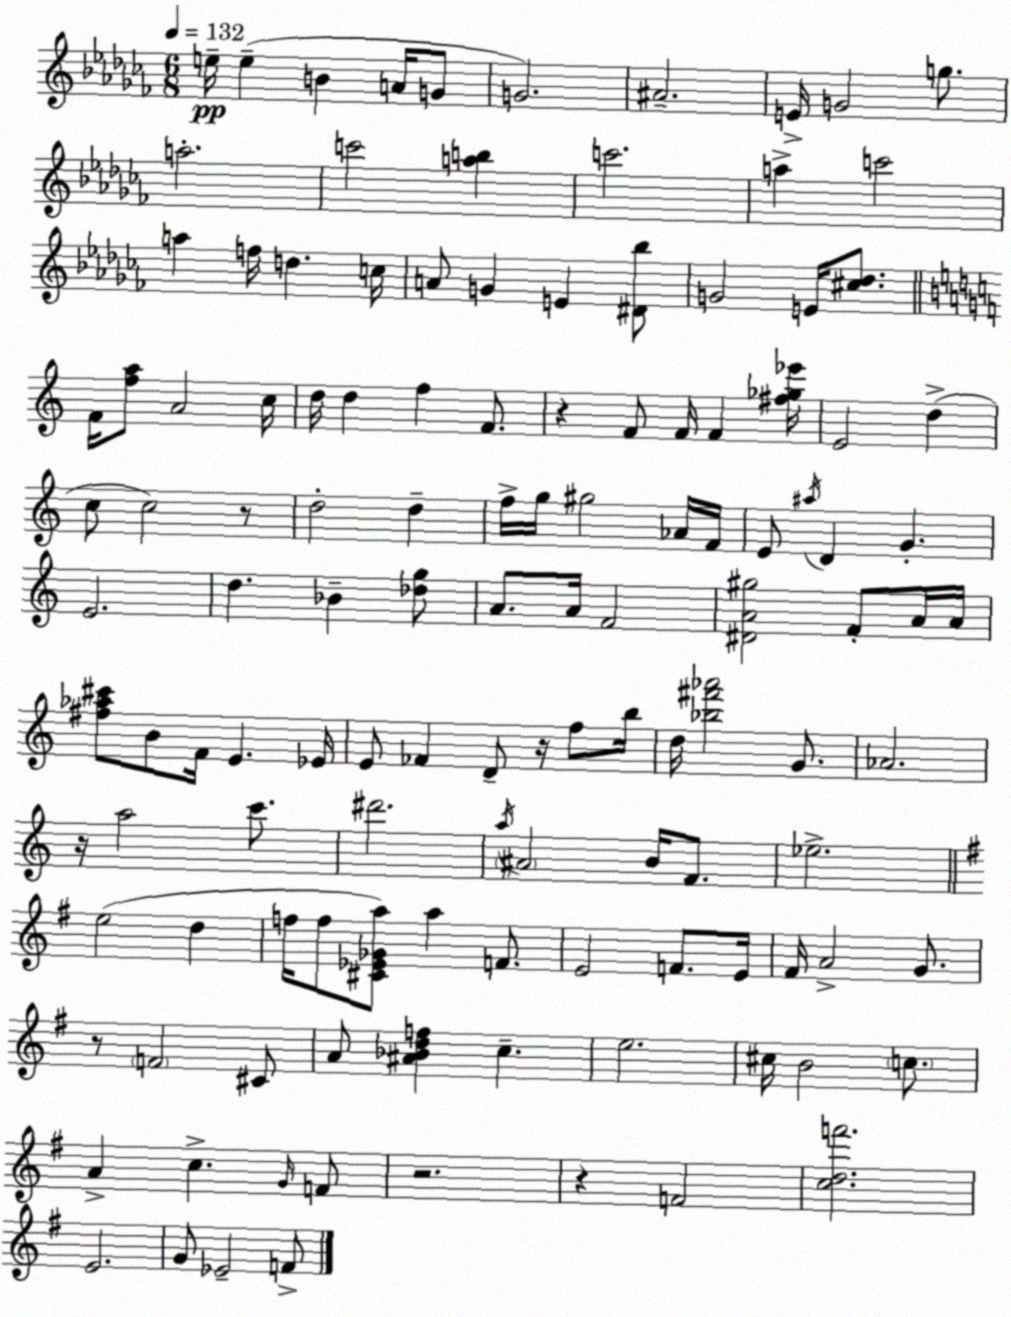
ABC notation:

X:1
T:
M:6/8
L:1/8
Q:1/4=132
K:Abm
!pp!!tenuto!=e/2 (!tenuto!=e2 =B2 =A/2 =G | =G6) | !tenuto!^A6 | !accent!=E/2 =G4 =g3/2 |
.=a6 | =c'4 [=a=b]2 | =c'6 | !accent!=a2 =c'4 |
=a2 =f/2 =d3 =c/2 | =A =G2 =E2 [^Db] | =G4 =E/2 [^cd]3/2 ||
K:C
F/2 [fa] A4 c/2 | d/2 d2 f2 F3/2 | z2 F F/2 F2 [^f_g_e']/2 | E4 (!accent!d2 |
c c4) z | .d4 !tenuto!d2 | !accent!f/2 g/2 ^g4 _A/2 F/2 | E {/^a/2} D2 .G3 |
E6 | d3 !tenuto!_B2 [_dg] | A3/2 A/2 F4 | [^DA^g]4 .F A/2 A/2 |
[^f_a^c'] B =F/2 E3 _E/2 | E _F2 !tenuto!D z/2 =f b/2 | d/2 [_b^f'_a']4 G3/2 | _A6 |
z/2 a4 c'3/2 | ^d'6 | {/a/2} ^A4 B/2 F3/2 | !accent!_e6 ||
K:Em
(e4 d2 | =f/2 =f [^C_E_Ga]) a2 =F3/2 | E4 =F3/2 E/2 | F/2 !accent!A4 G3/2 |
z =F4 ^C | A [^A_Bd=f]2 !tenuto!c3 | e6 | ^c/2 B4 =c3/2 |
!accent!A2 !accent!c3 {G/2} =F | z6 | z2 =F4 | [cd=f']6 |
E6 | G !tenuto!_E4 !accent!=F |]